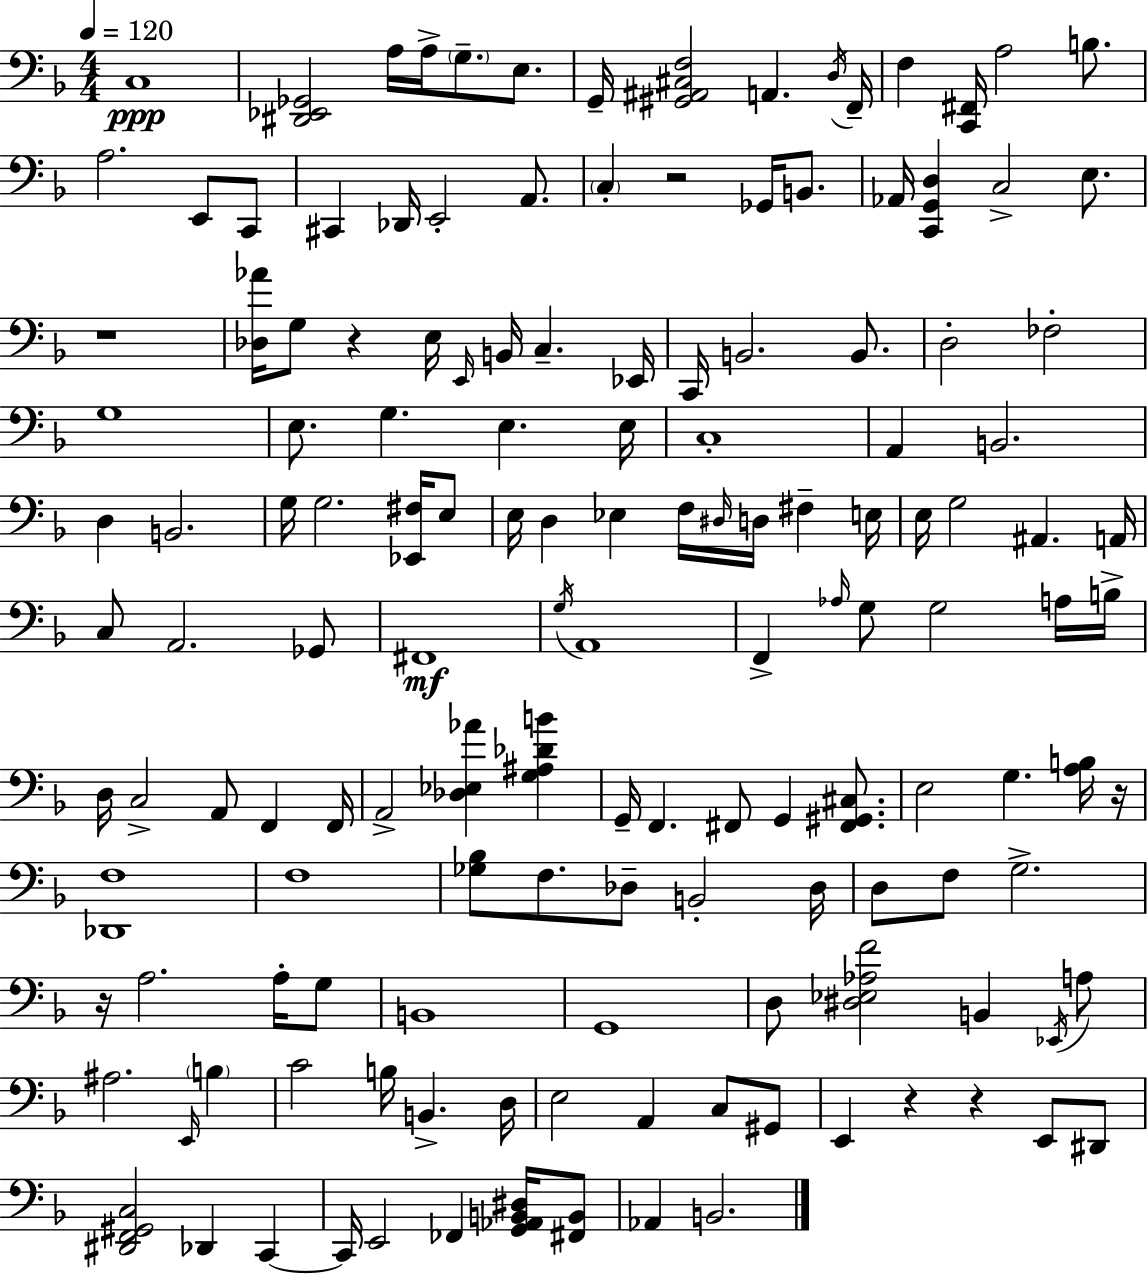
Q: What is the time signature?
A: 4/4